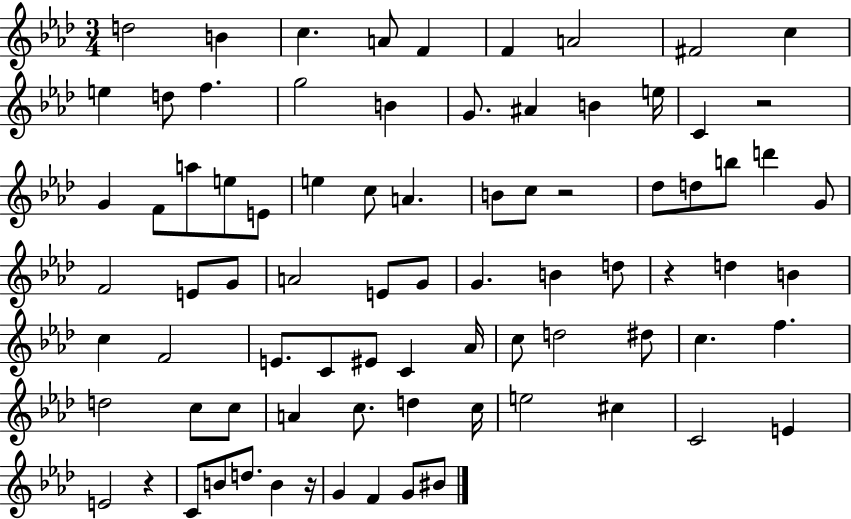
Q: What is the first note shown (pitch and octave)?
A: D5